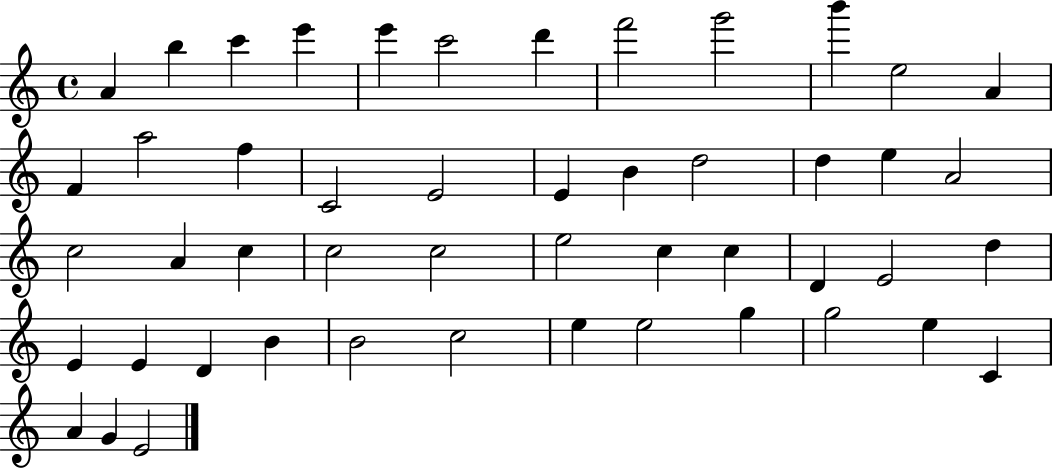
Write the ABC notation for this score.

X:1
T:
M:C
L:1/8
K:C
A2 b2 c'2 e'2 | e'2 c'4 d'2 | f'4 g'4 | b'2 e4 A2 |
F2 a4 f2 | C4 E4 | E2 B2 d4 | d2 e2 A4 |
c4 A2 c2 | c4 c4 | e4 c2 c2 | D2 E4 d2 |
E2 E2 D2 B2 | B4 c4 | e2 e4 g2 | g4 e2 C2 |
A2 G2 E4 |]